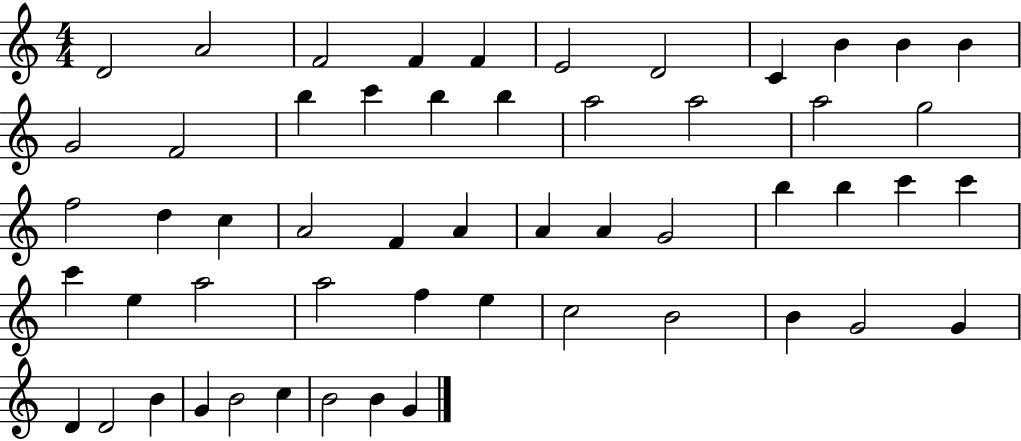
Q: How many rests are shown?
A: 0